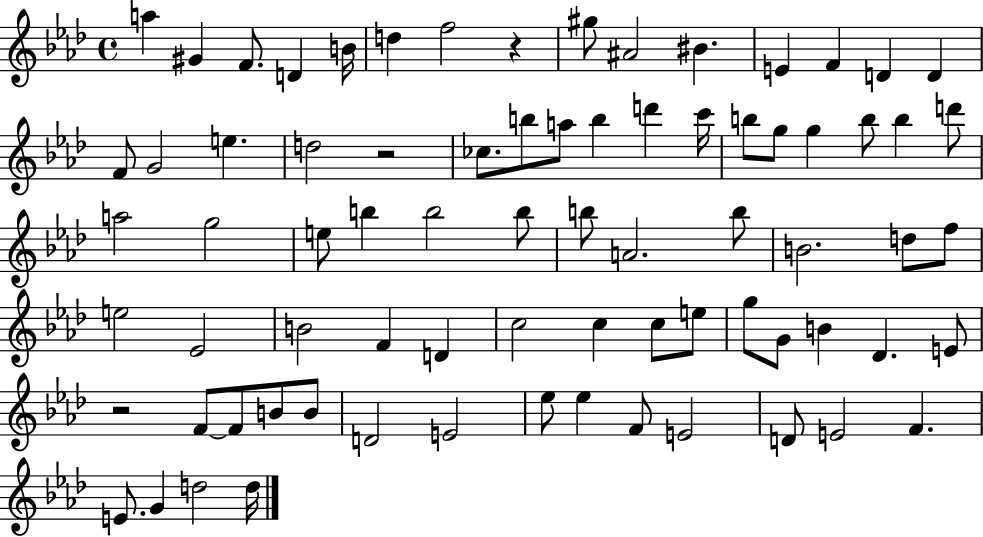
{
  \clef treble
  \time 4/4
  \defaultTimeSignature
  \key aes \major
  a''4 gis'4 f'8. d'4 b'16 | d''4 f''2 r4 | gis''8 ais'2 bis'4. | e'4 f'4 d'4 d'4 | \break f'8 g'2 e''4. | d''2 r2 | ces''8. b''8 a''8 b''4 d'''4 c'''16 | b''8 g''8 g''4 b''8 b''4 d'''8 | \break a''2 g''2 | e''8 b''4 b''2 b''8 | b''8 a'2. b''8 | b'2. d''8 f''8 | \break e''2 ees'2 | b'2 f'4 d'4 | c''2 c''4 c''8 e''8 | g''8 g'8 b'4 des'4. e'8 | \break r2 f'8~ f'8 b'8 b'8 | d'2 e'2 | ees''8 ees''4 f'8 e'2 | d'8 e'2 f'4. | \break e'8. g'4 d''2 d''16 | \bar "|."
}